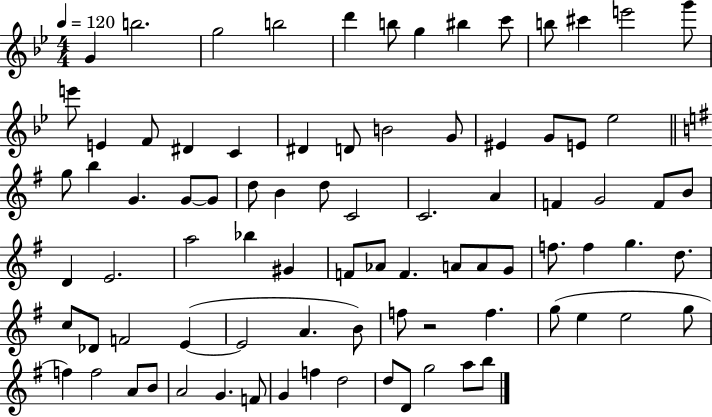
X:1
T:
M:4/4
L:1/8
Q:1/4=120
K:Bb
G2 =b6 | g4 =b4 | d'2 =b g2 ^b2 c' | =b ^c'2 =e'4 g' |
=e' =E2 F ^D2 C2 | ^D2 =D =B4 G | ^E2 G =E _e4 ||
K:G
g b2 G3 G- G | d B2 d C4 | C6 A2 | =F2 G4 =F B |
D2 E6 | a4 _b2 ^G2 | =F _A =F3 =A =A G | =f3/2 =f2 g3 d3/2 |
c _D =F4 (E2- | E4 A3 B) | =f z4 =f3 | (g e2 e4 g |
=f2) =f4 A B | A4 G3 =F | G2 =f2 d4 | d D g4 a b |]